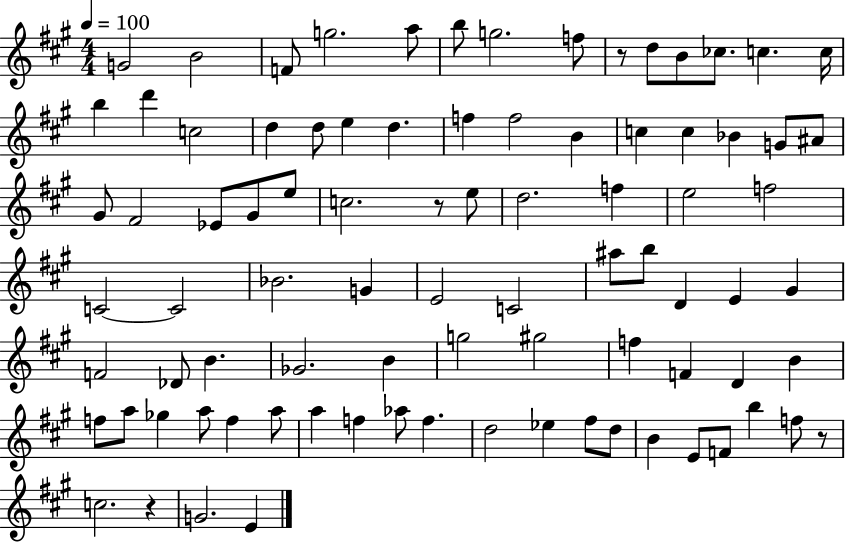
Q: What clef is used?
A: treble